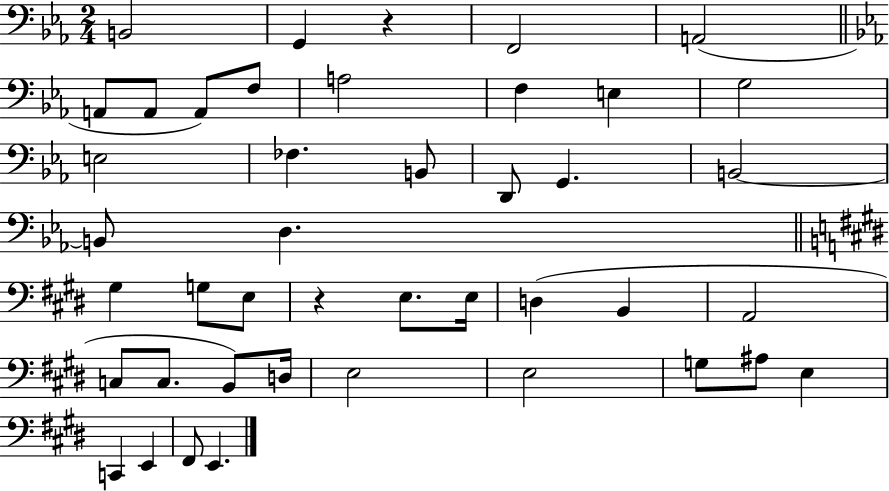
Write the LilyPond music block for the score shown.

{
  \clef bass
  \numericTimeSignature
  \time 2/4
  \key ees \major
  b,2 | g,4 r4 | f,2 | a,2( | \break \bar "||" \break \key ees \major a,8 a,8 a,8) f8 | a2 | f4 e4 | g2 | \break e2 | fes4. b,8 | d,8 g,4. | b,2~ | \break b,8 d4. | \bar "||" \break \key e \major gis4 g8 e8 | r4 e8. e16 | d4( b,4 | a,2 | \break c8 c8. b,8) d16 | e2 | e2 | g8 ais8 e4 | \break c,4 e,4 | fis,8 e,4. | \bar "|."
}